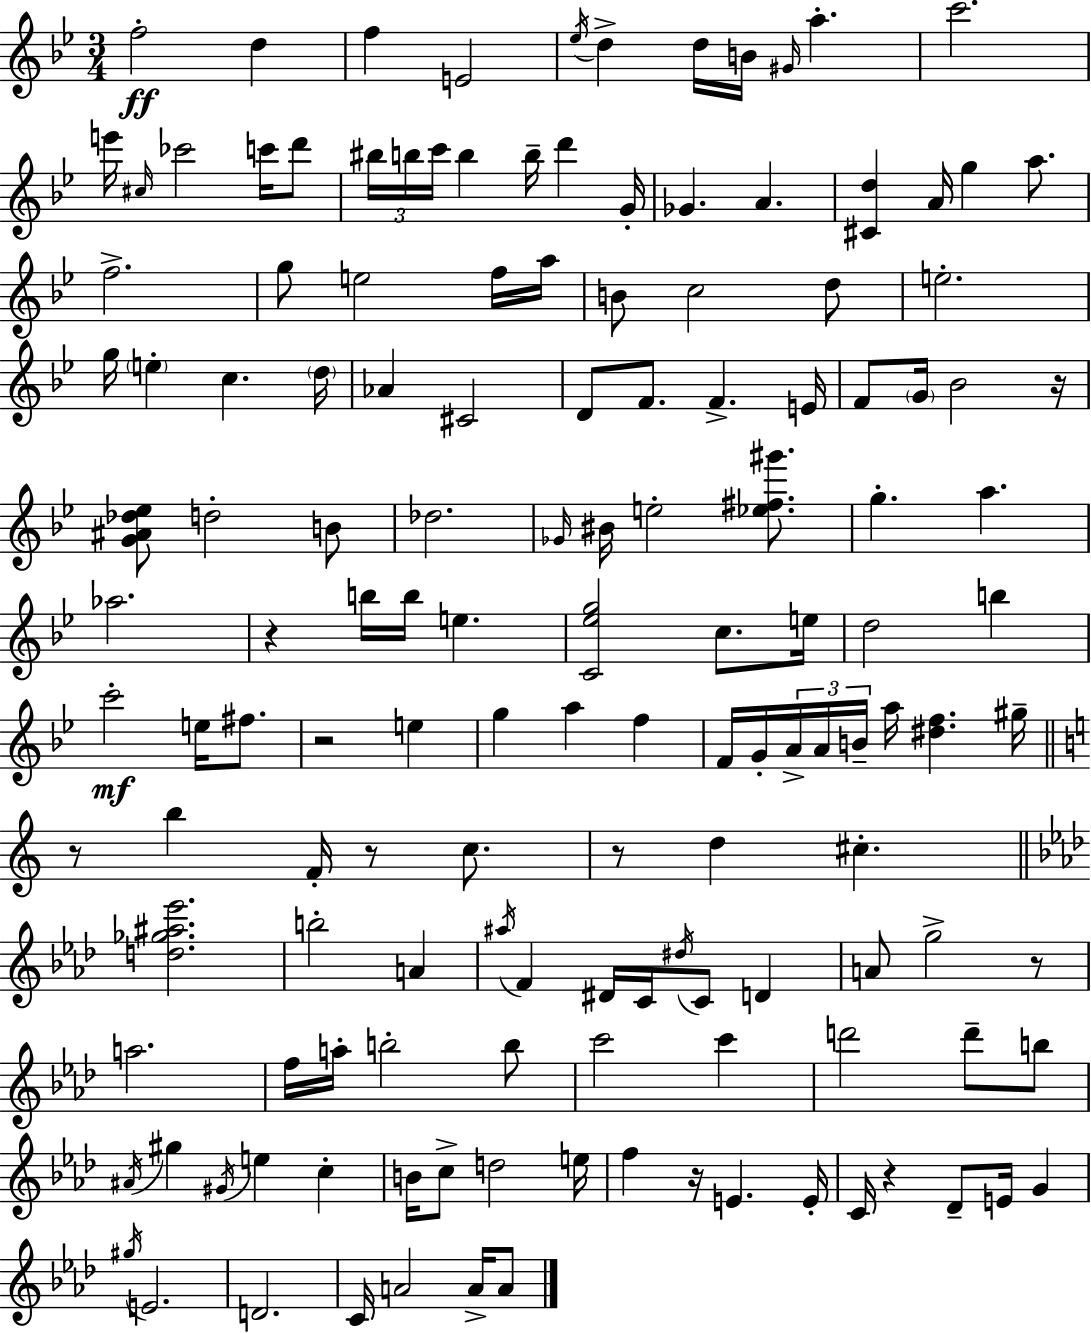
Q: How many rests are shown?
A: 9